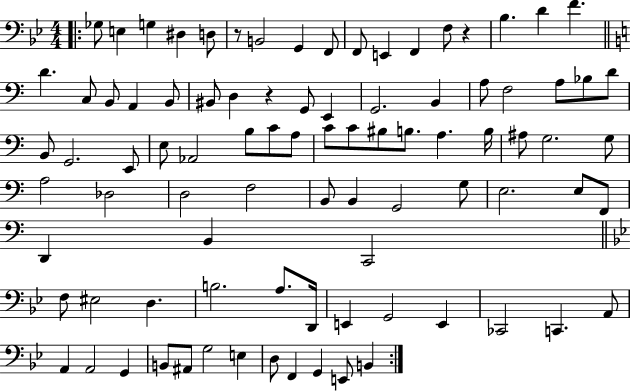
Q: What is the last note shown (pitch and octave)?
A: B2